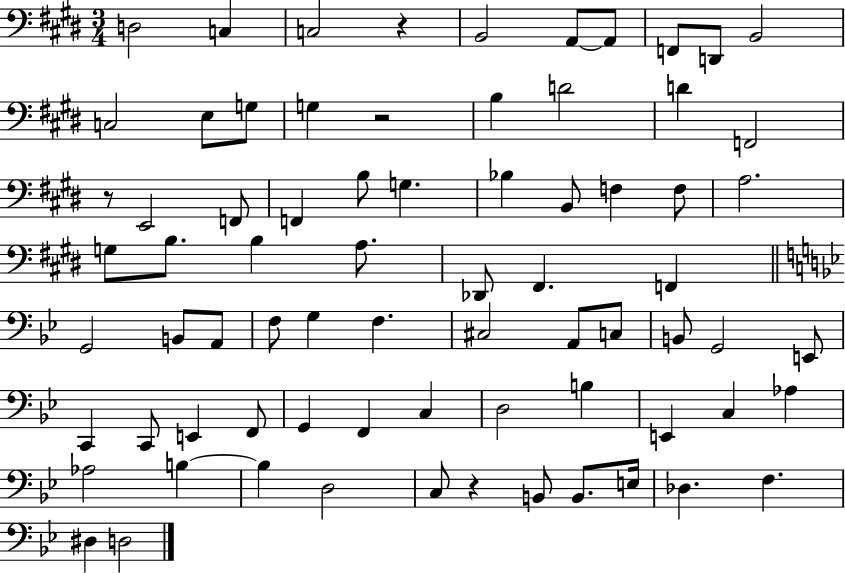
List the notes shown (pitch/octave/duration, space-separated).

D3/h C3/q C3/h R/q B2/h A2/e A2/e F2/e D2/e B2/h C3/h E3/e G3/e G3/q R/h B3/q D4/h D4/q F2/h R/e E2/h F2/e F2/q B3/e G3/q. Bb3/q B2/e F3/q F3/e A3/h. G3/e B3/e. B3/q A3/e. Db2/e F#2/q. F2/q G2/h B2/e A2/e F3/e G3/q F3/q. C#3/h A2/e C3/e B2/e G2/h E2/e C2/q C2/e E2/q F2/e G2/q F2/q C3/q D3/h B3/q E2/q C3/q Ab3/q Ab3/h B3/q B3/q D3/h C3/e R/q B2/e B2/e. E3/s Db3/q. F3/q. D#3/q D3/h